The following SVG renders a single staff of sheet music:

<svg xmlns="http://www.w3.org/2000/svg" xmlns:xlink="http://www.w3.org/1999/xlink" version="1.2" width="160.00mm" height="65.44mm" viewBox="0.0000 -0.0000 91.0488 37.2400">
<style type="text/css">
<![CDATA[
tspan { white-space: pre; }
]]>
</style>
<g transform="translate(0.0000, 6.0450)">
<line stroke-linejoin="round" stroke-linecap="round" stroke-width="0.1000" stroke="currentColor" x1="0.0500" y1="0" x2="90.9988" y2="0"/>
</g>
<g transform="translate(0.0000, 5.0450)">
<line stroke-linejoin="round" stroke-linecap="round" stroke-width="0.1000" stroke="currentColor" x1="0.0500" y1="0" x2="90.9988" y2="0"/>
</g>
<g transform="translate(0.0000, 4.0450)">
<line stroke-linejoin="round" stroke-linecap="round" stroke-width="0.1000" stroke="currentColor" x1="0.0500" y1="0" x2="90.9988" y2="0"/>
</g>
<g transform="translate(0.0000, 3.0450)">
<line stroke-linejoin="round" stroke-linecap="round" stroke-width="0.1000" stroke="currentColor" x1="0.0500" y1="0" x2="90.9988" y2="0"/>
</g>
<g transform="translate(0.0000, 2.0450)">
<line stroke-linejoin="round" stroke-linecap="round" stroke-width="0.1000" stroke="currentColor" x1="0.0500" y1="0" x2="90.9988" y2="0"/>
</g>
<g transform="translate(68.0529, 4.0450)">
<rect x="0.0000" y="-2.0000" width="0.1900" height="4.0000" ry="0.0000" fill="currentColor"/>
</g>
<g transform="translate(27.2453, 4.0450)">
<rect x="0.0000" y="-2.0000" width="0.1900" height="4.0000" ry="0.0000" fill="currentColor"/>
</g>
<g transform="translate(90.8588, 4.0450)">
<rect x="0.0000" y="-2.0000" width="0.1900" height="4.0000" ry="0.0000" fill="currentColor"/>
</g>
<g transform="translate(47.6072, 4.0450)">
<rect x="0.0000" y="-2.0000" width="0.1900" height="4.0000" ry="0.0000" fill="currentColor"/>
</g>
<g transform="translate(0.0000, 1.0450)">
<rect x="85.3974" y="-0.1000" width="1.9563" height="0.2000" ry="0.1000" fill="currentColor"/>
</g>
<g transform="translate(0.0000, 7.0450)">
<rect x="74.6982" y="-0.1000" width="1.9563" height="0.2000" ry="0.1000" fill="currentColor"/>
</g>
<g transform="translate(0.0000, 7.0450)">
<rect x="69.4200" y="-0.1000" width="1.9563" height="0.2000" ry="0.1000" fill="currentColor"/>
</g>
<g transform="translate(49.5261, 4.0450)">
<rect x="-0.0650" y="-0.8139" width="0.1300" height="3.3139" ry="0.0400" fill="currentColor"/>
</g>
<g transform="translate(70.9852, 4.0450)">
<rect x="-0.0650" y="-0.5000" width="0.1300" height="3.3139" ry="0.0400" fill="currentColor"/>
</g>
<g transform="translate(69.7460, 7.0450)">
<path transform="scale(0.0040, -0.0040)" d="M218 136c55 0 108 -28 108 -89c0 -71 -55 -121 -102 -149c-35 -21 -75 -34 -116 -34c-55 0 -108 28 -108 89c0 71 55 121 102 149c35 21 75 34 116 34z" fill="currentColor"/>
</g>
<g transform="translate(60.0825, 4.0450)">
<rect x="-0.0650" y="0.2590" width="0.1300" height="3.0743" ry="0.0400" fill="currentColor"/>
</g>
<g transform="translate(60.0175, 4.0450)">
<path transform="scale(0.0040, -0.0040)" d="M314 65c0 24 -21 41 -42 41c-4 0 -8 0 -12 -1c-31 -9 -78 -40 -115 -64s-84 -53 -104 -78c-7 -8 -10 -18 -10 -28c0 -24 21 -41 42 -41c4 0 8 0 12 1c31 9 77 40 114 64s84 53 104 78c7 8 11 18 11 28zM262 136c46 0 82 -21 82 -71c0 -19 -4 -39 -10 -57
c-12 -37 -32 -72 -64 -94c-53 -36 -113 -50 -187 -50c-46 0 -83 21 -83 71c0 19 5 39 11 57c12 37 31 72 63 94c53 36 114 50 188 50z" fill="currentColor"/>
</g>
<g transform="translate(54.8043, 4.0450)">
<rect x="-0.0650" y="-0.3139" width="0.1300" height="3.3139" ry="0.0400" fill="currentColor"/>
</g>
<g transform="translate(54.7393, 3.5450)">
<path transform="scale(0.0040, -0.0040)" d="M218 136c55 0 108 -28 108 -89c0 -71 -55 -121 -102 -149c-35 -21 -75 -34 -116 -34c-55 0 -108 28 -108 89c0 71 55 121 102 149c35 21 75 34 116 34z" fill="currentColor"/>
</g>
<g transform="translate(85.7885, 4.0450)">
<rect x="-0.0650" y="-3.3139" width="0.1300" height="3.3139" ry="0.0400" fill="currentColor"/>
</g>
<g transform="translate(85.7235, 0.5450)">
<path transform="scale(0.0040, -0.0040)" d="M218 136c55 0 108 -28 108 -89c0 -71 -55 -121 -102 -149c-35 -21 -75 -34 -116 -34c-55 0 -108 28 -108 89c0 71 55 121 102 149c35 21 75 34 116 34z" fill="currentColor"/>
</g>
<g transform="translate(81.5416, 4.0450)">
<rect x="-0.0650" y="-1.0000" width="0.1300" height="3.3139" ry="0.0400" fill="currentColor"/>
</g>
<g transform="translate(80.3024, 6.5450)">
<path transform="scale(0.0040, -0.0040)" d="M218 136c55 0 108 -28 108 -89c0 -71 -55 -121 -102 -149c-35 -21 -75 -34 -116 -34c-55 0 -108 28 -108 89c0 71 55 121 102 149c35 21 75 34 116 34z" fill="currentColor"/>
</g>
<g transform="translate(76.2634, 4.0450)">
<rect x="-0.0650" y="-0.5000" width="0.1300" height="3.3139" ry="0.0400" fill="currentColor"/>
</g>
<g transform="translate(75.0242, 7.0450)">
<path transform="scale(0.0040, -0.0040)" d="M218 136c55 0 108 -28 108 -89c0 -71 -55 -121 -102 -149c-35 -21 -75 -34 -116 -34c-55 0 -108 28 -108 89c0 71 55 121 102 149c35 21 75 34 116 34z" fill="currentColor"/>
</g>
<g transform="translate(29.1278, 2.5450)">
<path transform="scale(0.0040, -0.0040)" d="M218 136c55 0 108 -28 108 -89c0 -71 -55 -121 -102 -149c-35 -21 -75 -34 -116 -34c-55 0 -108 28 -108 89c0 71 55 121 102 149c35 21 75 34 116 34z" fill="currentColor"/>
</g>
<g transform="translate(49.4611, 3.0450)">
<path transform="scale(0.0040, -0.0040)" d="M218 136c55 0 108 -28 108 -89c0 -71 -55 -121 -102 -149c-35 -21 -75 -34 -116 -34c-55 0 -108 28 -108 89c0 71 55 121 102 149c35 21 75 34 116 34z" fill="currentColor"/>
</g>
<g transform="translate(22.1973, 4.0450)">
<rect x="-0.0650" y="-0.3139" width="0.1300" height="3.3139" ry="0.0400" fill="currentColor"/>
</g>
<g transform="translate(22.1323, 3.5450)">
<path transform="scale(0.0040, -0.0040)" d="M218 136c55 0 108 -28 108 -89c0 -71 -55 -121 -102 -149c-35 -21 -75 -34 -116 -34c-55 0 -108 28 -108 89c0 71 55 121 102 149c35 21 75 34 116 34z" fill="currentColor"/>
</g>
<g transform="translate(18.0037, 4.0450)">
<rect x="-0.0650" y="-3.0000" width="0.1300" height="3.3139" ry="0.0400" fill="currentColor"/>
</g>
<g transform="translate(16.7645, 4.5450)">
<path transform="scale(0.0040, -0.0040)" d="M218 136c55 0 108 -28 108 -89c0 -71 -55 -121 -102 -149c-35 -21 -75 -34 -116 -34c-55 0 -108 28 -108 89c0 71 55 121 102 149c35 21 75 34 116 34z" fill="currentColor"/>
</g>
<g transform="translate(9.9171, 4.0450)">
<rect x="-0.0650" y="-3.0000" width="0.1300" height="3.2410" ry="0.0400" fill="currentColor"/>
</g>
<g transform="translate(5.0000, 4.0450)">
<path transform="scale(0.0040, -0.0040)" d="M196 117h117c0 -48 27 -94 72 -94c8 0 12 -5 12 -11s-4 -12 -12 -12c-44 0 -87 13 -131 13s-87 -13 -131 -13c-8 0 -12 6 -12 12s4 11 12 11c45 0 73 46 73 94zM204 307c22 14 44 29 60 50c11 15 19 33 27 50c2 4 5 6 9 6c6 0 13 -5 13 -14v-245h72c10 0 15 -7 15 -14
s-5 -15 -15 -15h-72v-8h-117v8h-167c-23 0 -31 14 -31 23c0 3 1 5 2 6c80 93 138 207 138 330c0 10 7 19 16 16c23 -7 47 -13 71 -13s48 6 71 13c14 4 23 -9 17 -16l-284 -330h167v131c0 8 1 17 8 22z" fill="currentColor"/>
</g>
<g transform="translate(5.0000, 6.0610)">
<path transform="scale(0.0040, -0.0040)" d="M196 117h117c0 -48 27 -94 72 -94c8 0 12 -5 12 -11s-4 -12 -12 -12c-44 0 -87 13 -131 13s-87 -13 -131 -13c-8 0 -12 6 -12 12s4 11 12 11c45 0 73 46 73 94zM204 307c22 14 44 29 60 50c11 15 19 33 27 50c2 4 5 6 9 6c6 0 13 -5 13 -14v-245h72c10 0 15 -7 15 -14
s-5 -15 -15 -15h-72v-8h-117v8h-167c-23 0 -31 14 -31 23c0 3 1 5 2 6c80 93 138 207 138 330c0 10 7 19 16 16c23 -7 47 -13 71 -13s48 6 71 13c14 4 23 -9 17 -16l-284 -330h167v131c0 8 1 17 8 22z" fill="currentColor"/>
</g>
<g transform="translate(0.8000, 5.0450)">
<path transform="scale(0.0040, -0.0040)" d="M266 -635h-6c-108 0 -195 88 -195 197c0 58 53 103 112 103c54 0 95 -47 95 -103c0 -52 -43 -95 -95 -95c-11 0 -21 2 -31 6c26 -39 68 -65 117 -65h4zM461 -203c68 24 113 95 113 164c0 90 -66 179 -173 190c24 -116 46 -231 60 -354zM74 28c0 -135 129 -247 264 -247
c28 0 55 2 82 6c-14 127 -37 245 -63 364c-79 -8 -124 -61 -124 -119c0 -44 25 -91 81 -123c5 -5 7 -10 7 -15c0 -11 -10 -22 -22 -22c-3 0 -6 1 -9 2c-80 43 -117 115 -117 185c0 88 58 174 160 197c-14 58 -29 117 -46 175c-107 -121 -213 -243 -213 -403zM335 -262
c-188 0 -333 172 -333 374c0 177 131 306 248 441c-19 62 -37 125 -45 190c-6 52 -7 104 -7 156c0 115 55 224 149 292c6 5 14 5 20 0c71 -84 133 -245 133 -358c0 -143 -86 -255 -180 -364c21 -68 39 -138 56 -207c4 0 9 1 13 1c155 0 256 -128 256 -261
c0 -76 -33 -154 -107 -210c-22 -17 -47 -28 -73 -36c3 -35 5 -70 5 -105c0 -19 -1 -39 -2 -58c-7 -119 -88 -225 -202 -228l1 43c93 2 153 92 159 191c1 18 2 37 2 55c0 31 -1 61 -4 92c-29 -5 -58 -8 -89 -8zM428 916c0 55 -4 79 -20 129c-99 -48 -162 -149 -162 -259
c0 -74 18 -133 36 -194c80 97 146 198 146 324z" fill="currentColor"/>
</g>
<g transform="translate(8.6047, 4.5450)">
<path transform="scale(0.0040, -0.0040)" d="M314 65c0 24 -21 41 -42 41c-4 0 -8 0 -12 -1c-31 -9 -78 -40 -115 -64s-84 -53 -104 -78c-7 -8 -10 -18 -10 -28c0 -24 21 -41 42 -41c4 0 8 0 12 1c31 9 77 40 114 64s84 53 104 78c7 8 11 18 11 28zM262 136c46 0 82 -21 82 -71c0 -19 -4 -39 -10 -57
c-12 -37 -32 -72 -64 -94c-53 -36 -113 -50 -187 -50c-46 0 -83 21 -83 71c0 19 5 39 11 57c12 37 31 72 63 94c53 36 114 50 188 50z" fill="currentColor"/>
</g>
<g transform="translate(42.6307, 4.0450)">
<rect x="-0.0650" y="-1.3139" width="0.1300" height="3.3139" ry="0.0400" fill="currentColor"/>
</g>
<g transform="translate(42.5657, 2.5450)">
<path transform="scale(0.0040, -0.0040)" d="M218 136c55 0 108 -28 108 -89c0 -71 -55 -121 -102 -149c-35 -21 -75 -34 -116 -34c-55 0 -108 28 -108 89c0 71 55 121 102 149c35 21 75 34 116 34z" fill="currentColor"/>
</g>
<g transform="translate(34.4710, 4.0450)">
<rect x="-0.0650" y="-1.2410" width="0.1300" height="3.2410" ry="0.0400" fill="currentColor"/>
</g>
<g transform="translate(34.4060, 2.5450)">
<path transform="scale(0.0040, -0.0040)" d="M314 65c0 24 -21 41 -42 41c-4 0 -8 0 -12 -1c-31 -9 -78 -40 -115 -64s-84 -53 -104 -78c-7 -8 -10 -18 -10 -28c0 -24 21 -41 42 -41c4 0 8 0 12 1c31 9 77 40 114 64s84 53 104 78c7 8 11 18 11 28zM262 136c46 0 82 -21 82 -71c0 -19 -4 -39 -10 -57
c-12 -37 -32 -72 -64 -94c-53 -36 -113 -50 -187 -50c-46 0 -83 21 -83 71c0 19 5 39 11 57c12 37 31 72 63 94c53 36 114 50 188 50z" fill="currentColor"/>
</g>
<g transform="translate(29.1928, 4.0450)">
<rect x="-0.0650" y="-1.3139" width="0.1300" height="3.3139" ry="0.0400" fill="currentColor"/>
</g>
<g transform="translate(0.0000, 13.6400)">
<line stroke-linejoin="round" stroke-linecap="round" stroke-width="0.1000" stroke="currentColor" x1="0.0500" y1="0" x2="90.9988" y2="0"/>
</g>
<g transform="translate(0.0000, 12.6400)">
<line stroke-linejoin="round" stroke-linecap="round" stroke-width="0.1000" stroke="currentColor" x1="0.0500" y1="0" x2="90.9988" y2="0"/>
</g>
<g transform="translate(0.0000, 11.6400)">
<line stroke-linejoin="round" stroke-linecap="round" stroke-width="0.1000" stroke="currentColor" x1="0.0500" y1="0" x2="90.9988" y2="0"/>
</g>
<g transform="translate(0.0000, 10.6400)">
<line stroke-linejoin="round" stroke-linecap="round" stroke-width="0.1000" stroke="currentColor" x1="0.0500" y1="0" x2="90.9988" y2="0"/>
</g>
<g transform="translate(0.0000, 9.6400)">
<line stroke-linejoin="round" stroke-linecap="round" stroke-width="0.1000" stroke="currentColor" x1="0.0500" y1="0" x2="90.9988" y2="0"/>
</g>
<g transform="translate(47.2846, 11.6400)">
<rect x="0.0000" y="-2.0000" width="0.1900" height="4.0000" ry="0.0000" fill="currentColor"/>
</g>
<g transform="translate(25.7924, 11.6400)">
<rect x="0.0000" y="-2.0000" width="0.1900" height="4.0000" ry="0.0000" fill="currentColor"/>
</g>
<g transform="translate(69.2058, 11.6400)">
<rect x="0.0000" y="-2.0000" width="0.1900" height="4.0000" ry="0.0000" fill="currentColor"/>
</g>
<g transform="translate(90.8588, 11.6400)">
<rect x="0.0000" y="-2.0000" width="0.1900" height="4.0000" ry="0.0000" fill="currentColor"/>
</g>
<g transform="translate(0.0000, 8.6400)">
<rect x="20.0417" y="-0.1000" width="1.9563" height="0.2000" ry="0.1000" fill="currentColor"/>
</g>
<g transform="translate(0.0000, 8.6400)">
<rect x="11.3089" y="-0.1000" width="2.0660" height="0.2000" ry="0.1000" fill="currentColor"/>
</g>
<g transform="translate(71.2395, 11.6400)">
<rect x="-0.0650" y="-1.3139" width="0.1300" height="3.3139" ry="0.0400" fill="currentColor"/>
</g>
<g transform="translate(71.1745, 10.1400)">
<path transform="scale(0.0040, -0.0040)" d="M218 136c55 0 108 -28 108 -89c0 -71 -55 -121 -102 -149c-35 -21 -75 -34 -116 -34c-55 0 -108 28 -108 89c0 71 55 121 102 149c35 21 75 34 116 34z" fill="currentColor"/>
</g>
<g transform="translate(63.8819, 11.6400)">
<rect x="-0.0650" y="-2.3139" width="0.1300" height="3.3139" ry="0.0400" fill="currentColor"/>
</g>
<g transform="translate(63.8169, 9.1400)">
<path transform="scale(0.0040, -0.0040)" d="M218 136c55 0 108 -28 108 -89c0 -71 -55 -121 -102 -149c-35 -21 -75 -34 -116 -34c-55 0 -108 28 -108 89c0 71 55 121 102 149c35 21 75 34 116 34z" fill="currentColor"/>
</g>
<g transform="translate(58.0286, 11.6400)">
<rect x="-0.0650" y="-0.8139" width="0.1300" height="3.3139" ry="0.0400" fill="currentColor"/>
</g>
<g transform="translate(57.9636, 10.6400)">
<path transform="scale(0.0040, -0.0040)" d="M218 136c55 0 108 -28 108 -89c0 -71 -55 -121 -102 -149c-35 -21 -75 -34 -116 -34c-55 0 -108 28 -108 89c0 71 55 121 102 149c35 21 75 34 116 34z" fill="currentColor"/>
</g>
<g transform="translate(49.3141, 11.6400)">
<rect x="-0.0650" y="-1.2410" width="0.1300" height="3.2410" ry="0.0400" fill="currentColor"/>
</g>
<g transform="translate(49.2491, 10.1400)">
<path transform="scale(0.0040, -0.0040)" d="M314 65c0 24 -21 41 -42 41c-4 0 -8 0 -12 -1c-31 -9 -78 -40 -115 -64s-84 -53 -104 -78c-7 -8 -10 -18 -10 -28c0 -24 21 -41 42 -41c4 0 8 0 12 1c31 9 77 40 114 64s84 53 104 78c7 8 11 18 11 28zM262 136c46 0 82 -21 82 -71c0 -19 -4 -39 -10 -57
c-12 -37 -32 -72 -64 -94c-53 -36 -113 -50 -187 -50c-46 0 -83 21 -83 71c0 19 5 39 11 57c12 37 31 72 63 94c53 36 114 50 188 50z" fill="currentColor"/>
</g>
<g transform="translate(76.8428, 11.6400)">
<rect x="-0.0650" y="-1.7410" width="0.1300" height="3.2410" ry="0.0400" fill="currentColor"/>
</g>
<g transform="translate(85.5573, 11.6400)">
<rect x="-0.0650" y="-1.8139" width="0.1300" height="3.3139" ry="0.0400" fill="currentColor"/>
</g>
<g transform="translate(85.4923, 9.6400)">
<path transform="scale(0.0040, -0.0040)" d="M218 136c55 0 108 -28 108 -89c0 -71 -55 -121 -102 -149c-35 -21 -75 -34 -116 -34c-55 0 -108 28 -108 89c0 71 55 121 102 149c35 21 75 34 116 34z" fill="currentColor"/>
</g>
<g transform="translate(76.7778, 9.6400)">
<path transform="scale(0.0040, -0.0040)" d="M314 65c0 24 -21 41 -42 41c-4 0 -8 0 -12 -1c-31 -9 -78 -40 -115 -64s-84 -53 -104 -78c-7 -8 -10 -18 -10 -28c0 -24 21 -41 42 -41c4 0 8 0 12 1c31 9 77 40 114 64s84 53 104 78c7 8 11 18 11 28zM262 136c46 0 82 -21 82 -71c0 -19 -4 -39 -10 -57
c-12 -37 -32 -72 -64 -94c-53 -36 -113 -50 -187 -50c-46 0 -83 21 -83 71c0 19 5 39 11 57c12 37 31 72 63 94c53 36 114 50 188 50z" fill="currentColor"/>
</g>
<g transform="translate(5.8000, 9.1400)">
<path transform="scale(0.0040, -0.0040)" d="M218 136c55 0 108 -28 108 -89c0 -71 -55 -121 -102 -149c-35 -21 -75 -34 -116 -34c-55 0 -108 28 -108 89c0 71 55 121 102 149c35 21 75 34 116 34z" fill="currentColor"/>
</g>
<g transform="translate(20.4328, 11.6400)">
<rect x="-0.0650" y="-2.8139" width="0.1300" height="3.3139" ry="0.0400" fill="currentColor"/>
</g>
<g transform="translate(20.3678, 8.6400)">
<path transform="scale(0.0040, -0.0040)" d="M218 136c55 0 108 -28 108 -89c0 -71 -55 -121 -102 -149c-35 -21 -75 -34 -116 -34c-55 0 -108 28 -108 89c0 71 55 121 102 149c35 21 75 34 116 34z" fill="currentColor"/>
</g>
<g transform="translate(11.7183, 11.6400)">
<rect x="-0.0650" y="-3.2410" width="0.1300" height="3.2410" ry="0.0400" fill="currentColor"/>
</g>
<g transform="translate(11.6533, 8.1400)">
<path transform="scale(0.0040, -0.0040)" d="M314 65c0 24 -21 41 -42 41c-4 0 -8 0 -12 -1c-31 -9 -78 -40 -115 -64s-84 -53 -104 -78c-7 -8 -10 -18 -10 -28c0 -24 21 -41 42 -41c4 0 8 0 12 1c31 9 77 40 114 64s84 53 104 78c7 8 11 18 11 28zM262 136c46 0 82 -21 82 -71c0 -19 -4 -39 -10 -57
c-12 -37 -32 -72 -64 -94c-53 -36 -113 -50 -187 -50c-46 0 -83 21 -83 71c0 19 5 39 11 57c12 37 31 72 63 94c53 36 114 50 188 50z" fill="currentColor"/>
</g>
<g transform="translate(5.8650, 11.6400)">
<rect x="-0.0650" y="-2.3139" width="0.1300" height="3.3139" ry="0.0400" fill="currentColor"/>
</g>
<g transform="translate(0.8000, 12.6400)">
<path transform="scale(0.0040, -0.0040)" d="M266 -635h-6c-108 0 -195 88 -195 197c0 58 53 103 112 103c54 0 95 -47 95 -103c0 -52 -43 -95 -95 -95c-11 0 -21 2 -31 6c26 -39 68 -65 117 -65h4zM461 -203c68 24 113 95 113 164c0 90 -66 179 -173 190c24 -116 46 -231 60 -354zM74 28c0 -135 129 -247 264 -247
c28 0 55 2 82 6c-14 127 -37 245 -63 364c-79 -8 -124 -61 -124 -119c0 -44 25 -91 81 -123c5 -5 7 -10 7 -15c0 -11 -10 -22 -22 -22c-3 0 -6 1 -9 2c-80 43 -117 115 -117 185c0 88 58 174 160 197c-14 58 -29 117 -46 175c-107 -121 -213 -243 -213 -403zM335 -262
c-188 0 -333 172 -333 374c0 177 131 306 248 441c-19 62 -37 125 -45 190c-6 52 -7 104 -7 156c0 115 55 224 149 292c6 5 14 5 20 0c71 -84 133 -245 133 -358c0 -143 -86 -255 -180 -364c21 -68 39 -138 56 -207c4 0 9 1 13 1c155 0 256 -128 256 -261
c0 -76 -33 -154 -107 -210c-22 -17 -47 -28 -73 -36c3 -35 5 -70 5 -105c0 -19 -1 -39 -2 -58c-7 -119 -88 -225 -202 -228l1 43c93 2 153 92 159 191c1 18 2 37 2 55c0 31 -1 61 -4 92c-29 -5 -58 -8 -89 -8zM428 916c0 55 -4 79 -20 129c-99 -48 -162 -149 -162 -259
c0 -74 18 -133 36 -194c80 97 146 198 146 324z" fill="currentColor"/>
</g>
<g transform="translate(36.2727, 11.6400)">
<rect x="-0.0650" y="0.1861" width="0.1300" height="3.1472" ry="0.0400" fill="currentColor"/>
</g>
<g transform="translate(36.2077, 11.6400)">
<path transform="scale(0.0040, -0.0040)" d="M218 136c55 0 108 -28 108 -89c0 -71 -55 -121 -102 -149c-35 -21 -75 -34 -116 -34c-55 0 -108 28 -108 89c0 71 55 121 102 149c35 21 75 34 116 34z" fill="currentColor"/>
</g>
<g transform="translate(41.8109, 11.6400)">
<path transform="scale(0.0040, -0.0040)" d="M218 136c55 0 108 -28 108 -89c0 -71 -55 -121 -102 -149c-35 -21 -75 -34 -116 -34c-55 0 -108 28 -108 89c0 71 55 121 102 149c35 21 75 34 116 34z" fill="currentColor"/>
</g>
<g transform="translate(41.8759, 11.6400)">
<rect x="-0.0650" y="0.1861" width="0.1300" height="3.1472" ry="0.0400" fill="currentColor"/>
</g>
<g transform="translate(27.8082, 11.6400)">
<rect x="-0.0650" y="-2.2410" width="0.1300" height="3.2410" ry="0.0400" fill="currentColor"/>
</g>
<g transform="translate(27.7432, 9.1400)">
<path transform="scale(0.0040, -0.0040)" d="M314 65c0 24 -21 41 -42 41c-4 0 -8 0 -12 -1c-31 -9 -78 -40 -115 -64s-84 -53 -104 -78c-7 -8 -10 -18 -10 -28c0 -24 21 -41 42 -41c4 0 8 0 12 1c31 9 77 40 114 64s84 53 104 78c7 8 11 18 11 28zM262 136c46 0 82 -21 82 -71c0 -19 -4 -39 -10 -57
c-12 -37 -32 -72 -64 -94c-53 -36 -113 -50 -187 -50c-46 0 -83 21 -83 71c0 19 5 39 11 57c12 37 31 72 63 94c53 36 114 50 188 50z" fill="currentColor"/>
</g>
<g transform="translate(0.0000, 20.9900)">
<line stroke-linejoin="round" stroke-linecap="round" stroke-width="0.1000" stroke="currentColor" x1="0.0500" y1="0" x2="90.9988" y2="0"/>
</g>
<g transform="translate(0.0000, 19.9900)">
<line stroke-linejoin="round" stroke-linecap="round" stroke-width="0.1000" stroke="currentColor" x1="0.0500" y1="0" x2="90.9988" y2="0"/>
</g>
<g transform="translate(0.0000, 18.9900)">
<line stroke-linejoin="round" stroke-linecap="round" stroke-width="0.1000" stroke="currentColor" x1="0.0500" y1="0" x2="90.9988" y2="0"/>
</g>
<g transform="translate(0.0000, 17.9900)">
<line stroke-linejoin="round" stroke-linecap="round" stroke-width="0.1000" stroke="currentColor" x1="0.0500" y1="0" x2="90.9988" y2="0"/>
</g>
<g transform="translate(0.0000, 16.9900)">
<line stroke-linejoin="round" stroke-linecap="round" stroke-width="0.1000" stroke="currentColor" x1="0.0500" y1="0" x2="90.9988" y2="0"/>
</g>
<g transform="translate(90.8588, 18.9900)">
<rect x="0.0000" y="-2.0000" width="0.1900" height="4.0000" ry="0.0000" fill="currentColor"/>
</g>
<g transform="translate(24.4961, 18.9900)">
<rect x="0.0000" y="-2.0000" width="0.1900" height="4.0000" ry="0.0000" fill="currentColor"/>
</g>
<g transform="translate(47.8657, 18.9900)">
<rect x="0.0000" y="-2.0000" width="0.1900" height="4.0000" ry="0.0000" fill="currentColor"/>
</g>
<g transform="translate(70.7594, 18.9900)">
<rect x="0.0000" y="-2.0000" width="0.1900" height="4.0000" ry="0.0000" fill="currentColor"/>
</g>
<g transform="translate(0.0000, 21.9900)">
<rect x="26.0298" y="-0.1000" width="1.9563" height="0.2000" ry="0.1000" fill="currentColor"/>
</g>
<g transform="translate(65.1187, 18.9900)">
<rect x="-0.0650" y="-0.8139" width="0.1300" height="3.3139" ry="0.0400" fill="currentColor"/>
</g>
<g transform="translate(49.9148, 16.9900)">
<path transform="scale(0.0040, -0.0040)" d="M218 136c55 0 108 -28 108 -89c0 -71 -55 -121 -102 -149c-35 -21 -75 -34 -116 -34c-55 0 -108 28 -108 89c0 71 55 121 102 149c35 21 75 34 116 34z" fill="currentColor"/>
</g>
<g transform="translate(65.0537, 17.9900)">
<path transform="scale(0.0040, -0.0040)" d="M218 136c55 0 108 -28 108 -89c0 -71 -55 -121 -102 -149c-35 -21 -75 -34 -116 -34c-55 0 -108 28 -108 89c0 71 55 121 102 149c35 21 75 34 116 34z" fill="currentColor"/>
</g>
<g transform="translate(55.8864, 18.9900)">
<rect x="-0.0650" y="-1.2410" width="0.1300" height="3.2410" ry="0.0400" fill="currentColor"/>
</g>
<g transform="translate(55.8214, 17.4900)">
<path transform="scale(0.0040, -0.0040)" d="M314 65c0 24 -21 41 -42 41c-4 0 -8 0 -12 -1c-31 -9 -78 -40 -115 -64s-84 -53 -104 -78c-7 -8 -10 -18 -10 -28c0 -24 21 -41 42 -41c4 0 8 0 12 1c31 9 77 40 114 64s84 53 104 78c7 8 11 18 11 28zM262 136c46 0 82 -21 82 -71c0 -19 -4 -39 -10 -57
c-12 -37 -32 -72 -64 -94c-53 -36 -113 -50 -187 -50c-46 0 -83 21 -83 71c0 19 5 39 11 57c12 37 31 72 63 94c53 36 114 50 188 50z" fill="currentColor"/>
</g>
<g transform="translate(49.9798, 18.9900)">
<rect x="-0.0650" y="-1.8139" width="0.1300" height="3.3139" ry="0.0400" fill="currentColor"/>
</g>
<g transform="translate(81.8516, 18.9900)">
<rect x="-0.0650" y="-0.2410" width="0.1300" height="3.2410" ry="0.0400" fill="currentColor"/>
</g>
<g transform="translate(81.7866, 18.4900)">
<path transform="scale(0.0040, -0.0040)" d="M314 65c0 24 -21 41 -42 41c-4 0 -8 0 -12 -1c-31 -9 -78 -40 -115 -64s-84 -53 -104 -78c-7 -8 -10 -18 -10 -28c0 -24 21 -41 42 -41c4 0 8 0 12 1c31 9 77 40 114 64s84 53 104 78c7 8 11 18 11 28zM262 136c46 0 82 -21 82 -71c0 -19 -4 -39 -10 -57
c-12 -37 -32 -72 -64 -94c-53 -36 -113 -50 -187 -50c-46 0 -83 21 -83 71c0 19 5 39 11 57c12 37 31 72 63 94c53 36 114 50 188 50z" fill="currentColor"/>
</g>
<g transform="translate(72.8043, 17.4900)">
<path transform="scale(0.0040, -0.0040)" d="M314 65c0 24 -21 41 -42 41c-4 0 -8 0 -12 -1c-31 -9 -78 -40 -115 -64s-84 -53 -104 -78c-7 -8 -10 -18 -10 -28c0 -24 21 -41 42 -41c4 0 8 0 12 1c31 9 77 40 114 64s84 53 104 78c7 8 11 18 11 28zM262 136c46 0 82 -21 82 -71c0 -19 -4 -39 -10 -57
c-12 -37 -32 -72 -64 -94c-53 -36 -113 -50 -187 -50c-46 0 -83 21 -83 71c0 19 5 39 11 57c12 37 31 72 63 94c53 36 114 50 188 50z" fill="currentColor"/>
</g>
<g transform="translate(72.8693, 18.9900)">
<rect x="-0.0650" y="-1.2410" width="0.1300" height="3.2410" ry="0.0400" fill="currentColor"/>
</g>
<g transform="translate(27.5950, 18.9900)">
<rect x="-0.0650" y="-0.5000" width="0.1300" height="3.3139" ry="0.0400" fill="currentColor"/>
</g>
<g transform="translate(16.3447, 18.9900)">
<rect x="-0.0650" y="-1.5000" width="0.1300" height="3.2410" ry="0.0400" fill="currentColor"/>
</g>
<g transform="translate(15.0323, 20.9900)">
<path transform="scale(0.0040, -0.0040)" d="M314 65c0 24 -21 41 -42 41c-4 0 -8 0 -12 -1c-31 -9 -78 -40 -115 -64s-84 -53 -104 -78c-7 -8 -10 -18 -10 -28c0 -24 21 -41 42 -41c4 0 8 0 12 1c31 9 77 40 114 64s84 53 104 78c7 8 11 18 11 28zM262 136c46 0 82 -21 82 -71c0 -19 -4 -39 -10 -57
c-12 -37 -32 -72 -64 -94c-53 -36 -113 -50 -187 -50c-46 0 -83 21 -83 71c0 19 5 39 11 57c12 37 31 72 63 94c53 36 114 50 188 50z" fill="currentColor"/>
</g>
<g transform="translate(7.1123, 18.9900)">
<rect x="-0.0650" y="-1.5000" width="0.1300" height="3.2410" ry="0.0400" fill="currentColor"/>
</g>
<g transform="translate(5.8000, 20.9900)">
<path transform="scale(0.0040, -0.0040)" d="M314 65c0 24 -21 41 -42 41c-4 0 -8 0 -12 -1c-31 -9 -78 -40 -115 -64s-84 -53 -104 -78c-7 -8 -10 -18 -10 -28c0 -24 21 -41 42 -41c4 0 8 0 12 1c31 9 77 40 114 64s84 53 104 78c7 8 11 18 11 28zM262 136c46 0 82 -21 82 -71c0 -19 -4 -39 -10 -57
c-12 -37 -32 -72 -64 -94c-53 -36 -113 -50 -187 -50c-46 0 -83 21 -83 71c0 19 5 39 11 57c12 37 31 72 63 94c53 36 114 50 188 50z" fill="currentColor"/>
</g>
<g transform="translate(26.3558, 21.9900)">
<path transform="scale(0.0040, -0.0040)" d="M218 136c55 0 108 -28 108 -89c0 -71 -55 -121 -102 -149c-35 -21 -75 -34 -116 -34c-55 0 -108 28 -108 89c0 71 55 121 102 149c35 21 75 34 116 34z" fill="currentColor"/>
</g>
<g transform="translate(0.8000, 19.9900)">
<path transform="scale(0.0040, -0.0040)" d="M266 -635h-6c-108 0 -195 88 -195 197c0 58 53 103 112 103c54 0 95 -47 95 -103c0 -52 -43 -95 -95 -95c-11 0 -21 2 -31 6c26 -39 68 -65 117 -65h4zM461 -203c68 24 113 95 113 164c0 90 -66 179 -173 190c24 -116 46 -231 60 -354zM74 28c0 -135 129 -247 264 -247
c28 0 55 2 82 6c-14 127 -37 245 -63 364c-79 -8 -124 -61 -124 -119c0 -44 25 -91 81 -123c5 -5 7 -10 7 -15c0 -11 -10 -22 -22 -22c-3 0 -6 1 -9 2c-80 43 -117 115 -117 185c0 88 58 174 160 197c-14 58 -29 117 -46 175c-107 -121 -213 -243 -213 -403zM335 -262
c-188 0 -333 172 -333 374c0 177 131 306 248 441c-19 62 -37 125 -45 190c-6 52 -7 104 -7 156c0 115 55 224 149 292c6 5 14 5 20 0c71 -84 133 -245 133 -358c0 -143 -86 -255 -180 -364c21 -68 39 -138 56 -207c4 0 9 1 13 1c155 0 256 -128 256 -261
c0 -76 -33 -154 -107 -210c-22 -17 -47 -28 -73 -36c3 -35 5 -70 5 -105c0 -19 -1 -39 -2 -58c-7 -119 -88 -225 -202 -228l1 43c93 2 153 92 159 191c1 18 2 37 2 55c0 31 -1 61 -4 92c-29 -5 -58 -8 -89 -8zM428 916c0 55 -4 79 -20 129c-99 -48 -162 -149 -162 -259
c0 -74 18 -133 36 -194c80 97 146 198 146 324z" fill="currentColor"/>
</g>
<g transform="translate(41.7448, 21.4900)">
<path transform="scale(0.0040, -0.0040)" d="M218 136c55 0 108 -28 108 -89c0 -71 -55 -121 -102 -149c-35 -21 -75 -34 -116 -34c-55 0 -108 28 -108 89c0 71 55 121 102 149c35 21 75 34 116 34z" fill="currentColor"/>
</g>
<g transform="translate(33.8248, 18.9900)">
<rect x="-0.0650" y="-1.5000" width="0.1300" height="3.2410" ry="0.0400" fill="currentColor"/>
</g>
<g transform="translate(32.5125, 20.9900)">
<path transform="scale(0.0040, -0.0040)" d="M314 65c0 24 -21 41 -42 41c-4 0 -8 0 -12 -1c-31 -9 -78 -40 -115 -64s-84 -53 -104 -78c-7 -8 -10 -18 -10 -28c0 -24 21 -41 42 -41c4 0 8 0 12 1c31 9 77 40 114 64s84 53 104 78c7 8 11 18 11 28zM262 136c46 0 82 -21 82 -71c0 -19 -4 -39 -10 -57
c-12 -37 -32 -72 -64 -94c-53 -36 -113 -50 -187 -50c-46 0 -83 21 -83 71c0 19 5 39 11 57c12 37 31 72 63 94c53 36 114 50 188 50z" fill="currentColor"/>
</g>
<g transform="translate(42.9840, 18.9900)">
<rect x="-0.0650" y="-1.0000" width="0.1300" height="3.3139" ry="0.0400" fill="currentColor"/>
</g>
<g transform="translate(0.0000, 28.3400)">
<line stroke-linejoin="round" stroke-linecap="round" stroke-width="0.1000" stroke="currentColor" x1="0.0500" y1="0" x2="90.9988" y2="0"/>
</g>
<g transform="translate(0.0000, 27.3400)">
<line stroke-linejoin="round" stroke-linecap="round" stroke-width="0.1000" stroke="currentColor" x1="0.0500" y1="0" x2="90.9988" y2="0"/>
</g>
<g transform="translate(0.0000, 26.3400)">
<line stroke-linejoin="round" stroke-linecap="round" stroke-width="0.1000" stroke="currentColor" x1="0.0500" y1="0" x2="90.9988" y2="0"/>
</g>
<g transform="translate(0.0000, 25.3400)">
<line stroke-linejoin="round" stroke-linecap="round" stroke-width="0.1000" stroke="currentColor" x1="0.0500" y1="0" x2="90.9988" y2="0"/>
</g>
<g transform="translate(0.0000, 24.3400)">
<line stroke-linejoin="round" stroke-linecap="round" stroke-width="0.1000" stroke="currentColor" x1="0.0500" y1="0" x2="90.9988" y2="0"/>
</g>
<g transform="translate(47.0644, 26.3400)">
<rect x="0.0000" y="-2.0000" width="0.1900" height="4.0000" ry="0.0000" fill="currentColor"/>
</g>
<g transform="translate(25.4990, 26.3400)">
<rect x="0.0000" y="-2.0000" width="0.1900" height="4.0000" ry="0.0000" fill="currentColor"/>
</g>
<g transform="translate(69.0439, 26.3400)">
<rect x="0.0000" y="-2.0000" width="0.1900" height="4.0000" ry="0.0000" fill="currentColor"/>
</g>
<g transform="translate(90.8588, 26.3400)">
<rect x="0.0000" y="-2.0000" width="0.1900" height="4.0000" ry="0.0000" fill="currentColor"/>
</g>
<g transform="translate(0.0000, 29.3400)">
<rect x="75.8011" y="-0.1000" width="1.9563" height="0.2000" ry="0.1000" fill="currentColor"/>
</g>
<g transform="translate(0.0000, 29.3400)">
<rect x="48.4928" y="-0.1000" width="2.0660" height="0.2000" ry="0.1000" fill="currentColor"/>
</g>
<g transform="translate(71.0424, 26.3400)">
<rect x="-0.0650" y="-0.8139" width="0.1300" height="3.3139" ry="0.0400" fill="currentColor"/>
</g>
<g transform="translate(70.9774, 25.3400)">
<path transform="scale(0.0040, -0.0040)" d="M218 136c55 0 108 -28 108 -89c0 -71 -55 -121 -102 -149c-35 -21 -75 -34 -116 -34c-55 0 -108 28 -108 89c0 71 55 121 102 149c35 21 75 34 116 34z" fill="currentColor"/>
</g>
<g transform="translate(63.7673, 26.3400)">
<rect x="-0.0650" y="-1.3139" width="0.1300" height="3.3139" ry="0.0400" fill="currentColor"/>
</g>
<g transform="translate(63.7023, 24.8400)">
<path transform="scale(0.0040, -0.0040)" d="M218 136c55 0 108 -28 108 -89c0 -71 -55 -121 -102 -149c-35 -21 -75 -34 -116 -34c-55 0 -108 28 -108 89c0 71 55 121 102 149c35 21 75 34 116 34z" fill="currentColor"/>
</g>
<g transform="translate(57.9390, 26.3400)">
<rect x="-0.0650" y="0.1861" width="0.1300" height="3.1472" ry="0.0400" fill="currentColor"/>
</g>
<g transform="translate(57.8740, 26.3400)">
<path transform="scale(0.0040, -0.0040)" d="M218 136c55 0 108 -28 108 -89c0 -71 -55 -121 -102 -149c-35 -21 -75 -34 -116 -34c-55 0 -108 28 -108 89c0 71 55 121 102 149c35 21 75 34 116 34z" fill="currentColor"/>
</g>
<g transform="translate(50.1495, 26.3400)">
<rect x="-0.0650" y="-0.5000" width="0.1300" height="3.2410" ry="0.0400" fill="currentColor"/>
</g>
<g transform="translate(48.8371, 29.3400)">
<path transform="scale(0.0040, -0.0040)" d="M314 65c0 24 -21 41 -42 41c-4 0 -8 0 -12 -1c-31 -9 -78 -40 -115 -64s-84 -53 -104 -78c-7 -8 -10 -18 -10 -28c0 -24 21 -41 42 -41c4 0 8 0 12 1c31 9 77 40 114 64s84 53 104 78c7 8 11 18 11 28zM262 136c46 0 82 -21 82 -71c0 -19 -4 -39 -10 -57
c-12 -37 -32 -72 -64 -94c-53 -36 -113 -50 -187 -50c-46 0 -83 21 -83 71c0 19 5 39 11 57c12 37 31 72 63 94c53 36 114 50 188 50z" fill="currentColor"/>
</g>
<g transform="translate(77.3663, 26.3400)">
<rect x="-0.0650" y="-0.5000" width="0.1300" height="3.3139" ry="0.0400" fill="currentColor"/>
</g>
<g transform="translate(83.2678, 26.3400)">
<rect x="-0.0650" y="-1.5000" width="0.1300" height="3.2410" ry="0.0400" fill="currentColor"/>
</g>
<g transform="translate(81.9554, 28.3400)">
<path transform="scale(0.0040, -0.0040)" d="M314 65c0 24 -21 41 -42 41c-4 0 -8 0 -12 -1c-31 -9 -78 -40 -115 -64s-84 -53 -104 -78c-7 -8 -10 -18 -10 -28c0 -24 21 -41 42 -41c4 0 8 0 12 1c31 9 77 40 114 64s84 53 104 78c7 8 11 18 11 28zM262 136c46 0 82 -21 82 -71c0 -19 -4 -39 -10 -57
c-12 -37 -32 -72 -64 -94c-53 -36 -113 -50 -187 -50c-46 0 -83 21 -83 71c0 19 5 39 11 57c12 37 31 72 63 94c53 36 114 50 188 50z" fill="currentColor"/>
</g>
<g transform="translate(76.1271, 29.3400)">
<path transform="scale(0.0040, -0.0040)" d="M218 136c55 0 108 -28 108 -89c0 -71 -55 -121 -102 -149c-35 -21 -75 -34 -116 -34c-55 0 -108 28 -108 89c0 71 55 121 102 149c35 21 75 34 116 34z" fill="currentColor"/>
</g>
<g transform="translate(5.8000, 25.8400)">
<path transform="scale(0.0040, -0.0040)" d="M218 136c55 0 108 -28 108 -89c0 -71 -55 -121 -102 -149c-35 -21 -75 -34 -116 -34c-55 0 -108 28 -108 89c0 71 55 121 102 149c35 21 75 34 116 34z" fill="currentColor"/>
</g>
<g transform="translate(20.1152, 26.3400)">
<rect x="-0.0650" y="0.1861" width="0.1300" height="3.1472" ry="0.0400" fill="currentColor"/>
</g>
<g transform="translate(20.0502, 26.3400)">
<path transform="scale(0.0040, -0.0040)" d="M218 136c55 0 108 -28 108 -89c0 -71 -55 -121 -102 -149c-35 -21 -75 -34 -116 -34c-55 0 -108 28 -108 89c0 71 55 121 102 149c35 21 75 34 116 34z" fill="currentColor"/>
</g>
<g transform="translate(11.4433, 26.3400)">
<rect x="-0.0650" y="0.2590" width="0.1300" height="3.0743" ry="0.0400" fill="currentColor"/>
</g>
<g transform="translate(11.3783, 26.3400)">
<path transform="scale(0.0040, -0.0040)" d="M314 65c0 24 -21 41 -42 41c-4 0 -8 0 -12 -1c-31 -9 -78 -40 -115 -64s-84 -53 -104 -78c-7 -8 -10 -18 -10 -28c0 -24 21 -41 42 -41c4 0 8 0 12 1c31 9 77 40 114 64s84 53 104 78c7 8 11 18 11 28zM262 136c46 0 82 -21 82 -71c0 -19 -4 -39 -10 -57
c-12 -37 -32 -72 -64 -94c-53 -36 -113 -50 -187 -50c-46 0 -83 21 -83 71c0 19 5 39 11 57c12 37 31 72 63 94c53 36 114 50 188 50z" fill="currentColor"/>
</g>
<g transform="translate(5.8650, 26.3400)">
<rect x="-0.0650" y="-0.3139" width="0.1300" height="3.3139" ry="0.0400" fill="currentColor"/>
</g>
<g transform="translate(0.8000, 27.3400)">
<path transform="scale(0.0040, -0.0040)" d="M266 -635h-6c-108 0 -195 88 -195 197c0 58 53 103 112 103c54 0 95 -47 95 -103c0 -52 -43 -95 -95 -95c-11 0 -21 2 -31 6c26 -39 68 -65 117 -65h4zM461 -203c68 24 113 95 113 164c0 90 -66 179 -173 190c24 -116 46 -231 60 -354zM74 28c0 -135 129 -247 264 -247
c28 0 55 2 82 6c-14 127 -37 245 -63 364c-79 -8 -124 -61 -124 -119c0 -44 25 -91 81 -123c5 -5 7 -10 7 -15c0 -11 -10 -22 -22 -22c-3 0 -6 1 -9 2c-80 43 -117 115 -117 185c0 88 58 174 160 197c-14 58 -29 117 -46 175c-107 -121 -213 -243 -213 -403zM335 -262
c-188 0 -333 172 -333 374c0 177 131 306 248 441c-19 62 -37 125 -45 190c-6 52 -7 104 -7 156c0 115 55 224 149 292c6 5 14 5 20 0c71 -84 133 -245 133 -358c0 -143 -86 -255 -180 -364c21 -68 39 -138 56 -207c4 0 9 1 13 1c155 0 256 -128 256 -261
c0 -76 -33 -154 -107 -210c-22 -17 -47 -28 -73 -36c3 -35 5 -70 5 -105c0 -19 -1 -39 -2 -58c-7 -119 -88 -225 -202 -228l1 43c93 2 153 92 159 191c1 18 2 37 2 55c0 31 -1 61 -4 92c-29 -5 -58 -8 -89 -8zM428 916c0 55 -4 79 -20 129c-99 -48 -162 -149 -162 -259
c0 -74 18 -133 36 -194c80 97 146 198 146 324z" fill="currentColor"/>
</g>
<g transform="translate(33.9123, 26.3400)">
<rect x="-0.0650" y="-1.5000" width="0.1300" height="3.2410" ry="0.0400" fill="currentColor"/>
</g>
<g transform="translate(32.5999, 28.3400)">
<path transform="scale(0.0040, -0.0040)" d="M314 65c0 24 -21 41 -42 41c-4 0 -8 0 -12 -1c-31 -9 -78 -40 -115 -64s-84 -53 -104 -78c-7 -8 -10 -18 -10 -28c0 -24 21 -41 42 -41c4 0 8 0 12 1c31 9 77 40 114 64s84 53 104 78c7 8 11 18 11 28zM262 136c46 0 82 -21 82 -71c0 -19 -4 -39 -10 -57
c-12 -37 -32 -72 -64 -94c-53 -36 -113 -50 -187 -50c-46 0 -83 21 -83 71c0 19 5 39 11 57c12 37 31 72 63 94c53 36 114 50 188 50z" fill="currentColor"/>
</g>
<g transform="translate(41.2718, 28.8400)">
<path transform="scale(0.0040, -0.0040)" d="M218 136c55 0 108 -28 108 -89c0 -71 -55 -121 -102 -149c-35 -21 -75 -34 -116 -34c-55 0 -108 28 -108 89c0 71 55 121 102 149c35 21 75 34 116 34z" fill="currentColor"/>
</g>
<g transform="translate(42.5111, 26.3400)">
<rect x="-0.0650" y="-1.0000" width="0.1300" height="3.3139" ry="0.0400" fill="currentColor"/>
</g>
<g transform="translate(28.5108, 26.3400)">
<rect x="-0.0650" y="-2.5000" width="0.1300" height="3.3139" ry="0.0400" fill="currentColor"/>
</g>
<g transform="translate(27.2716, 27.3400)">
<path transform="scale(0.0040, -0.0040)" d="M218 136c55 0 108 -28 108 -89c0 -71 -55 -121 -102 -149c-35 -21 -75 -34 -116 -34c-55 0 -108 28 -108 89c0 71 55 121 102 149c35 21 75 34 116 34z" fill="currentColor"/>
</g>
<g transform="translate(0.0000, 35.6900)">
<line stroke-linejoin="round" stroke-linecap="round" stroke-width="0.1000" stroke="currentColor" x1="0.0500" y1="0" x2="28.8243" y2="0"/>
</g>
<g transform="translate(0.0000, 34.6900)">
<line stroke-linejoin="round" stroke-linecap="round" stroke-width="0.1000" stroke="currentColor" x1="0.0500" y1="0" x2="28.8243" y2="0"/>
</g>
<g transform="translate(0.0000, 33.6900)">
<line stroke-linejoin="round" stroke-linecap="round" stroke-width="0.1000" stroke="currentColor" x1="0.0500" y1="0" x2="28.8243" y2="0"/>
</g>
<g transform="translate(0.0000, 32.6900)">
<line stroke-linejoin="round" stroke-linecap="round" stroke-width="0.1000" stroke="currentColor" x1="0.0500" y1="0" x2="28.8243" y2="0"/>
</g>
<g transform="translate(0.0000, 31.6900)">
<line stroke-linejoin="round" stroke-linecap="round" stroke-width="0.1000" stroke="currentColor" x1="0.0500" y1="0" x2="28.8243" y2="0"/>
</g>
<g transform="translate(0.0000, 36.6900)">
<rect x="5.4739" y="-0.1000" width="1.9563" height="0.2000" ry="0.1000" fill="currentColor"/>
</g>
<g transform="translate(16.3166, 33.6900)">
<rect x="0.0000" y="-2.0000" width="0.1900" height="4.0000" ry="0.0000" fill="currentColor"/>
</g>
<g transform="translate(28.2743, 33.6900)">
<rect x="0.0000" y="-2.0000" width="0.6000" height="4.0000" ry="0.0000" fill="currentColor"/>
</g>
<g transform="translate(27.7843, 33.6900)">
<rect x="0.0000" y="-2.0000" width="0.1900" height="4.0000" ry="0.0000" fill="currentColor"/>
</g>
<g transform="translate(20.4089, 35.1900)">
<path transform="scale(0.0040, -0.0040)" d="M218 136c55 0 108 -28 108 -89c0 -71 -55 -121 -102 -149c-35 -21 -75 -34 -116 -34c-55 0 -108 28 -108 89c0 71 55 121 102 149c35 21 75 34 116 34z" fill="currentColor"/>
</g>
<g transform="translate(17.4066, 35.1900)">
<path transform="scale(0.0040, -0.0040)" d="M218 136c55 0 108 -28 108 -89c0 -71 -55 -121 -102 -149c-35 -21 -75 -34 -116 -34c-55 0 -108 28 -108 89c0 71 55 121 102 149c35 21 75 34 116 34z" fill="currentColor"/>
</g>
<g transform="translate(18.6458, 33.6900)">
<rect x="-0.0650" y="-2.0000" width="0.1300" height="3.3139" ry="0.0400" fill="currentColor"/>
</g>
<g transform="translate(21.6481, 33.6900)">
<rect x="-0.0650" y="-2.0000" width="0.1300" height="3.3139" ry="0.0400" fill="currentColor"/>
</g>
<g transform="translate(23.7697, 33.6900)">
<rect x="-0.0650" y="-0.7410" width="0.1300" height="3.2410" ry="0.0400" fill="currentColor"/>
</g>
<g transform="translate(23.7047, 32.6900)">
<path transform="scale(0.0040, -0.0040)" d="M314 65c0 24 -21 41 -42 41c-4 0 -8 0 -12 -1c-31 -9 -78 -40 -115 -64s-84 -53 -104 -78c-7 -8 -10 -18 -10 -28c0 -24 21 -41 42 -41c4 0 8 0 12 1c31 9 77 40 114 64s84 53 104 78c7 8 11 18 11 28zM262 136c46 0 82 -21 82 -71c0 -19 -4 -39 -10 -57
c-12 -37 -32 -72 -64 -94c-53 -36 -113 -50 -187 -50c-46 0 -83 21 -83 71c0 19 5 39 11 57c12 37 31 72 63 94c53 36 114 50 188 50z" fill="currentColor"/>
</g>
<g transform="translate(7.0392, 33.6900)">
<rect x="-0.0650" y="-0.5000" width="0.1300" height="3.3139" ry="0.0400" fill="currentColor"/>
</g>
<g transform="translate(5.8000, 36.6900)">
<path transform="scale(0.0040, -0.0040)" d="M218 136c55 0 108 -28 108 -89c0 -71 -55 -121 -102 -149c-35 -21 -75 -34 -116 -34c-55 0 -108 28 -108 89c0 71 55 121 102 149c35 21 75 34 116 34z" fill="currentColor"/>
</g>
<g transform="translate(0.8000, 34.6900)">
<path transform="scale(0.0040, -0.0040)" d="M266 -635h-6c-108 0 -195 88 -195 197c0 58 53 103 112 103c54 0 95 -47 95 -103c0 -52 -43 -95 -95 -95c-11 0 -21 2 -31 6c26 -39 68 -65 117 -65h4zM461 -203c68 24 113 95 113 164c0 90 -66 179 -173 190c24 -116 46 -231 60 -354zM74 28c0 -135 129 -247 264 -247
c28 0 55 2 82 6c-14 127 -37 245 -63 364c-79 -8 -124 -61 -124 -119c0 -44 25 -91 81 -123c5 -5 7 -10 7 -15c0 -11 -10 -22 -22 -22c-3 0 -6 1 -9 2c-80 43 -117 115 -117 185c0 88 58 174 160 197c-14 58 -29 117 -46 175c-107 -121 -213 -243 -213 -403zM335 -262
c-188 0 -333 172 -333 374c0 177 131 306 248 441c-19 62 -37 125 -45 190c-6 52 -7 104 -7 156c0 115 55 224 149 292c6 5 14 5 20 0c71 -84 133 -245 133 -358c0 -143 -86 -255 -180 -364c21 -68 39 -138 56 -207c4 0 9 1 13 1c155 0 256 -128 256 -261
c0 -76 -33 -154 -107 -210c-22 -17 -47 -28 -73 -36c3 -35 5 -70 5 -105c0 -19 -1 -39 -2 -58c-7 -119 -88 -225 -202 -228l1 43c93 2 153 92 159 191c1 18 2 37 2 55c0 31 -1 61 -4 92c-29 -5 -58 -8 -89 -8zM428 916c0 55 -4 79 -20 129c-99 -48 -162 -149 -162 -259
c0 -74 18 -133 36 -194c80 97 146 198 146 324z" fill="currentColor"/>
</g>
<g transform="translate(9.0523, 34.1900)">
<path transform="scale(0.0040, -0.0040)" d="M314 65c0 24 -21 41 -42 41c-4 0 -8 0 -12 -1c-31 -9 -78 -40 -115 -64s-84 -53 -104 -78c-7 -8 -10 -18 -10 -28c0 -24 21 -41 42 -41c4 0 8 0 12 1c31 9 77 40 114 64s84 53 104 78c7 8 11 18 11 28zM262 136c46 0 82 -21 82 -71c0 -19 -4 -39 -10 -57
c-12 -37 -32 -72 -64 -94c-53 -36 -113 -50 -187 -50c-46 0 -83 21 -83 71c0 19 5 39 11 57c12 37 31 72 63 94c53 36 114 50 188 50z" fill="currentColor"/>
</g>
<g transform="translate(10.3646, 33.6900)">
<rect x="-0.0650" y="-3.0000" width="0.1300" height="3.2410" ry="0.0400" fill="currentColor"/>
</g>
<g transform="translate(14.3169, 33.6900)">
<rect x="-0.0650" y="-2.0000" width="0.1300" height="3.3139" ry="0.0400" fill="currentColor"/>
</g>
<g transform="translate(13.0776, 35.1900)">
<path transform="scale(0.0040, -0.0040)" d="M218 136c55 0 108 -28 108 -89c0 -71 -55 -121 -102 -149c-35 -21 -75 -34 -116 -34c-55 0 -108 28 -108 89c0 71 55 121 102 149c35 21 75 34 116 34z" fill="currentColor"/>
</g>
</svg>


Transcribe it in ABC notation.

X:1
T:
M:4/4
L:1/8
K:C
A4 A2 c2 | e2 e4 e2 | d2 c2 B4 | C2 C2 D2 b2 |
g2 b4 a2 | g4 B2 B2 | e4 d2 g2 | e2 f4 f2 |
E4 E4 | C2 E4 D2 | f2 e4 d2 | e4 c4 |
c2 B4 B2 | G2 E4 D2 | C4 B2 e2 | d2 C2 E4 |
C2 A4 F2 | F2 F2 d4 |]